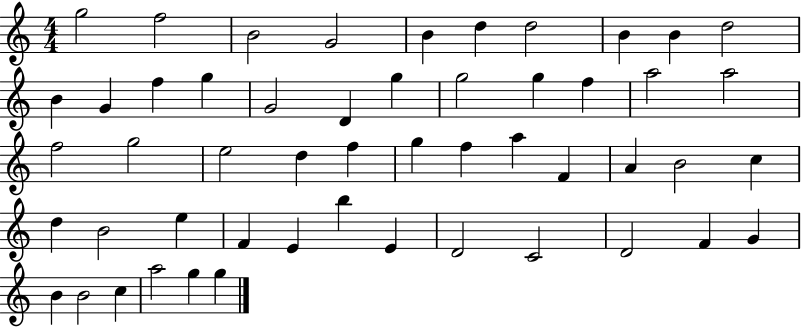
G5/h F5/h B4/h G4/h B4/q D5/q D5/h B4/q B4/q D5/h B4/q G4/q F5/q G5/q G4/h D4/q G5/q G5/h G5/q F5/q A5/h A5/h F5/h G5/h E5/h D5/q F5/q G5/q F5/q A5/q F4/q A4/q B4/h C5/q D5/q B4/h E5/q F4/q E4/q B5/q E4/q D4/h C4/h D4/h F4/q G4/q B4/q B4/h C5/q A5/h G5/q G5/q